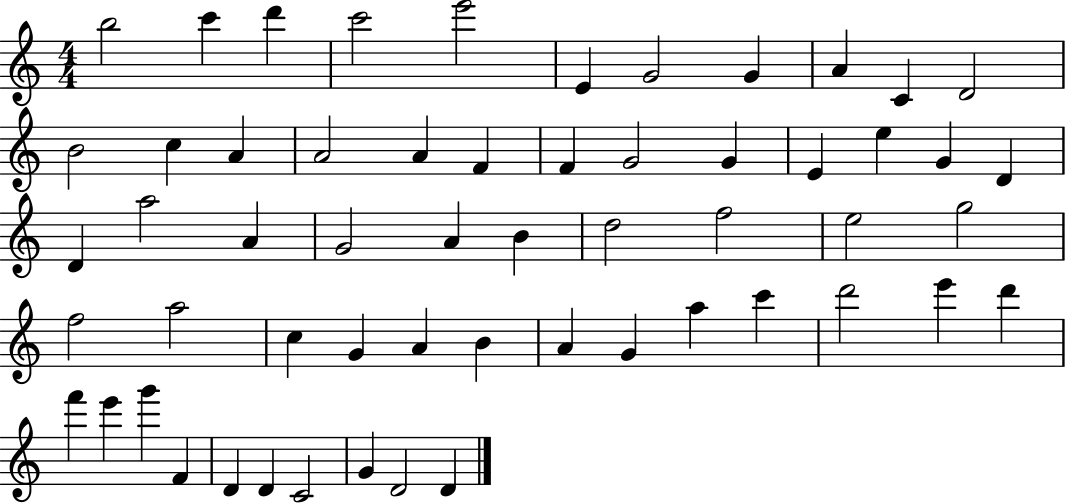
{
  \clef treble
  \numericTimeSignature
  \time 4/4
  \key c \major
  b''2 c'''4 d'''4 | c'''2 e'''2 | e'4 g'2 g'4 | a'4 c'4 d'2 | \break b'2 c''4 a'4 | a'2 a'4 f'4 | f'4 g'2 g'4 | e'4 e''4 g'4 d'4 | \break d'4 a''2 a'4 | g'2 a'4 b'4 | d''2 f''2 | e''2 g''2 | \break f''2 a''2 | c''4 g'4 a'4 b'4 | a'4 g'4 a''4 c'''4 | d'''2 e'''4 d'''4 | \break f'''4 e'''4 g'''4 f'4 | d'4 d'4 c'2 | g'4 d'2 d'4 | \bar "|."
}